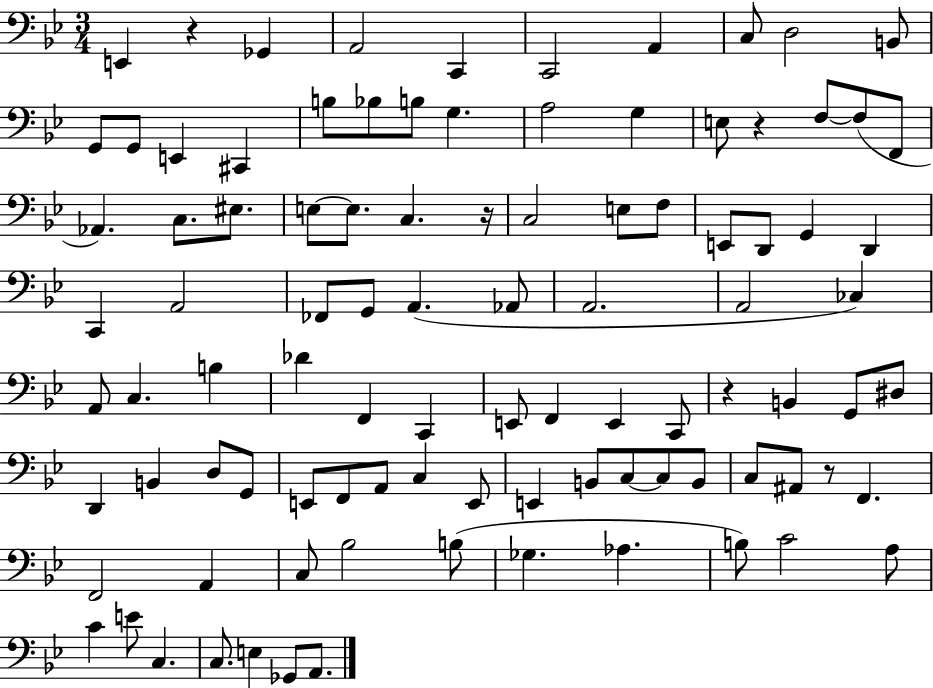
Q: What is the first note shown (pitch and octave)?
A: E2